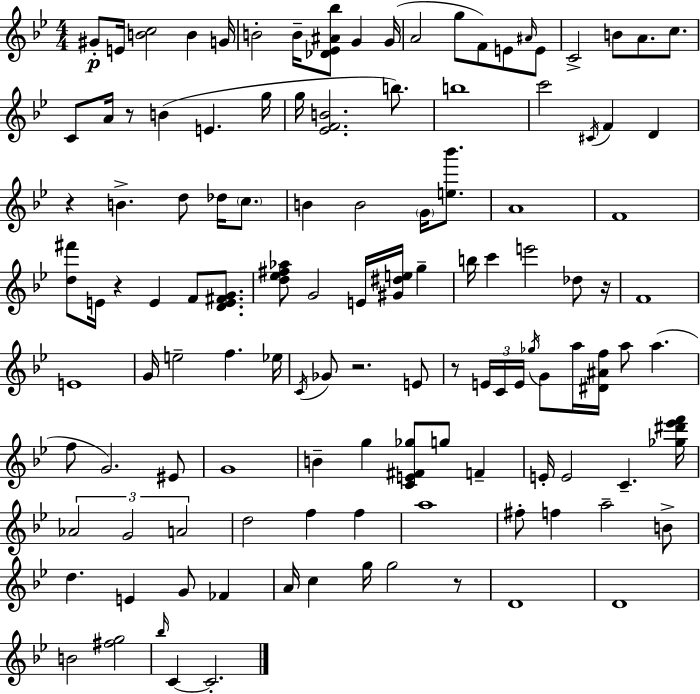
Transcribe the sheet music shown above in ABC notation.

X:1
T:
M:4/4
L:1/8
K:Gm
!p!.^G =E/2 [=Bc]4 =B2 =G/2 | .=B4 !tenuto!=B/2 [_DE^A_b] G2 (G/2 | A4 g F) =E {^A/2} =E | !accent!C4 =B A3/2 c3/2 |
C A/2 z (=B2 =E3 g/2 | g/2 [EF=B]6 =b3/2) | =b8 | c'4 {/^C/2} F2 D2 |
z2 !accent!=B3 d _d/2 c3/2 | =B2 =B4 G/2 [=e_b']3/2 | A8 | F8 |
[d^f'] =E/2 z2 =E2 =F [D=E^FG]3/2 | [de^f_a] G4 =E/2 [^G^d=e]/2 !tenuto!=g2 | =b/2 c'2 =e'4 _d z/2 | F8 |
=E8 | G/2 !tenuto!=e4 f3 _e/2 | {/C/2} _G z6 =E | z (3=E/2 C/2 =E/2 {/_g/2} =G a/2 [^D^Af]/2 =a (=a3 |
f G6) ^E | G8 | !tenuto!=B2 g2 [C=E^F_g] =g !tenuto!=F2 | .=E/2 =E4 !tenuto!C3 [_g^d'_e'f']/2 |
(3_A4 G4 =A4 | d4 f2 f2 | a8 | .^f =f2 !tenuto!a4 !accent!=B |
d3 =E2 G _F2 | A/2 c2 g/2 g4 z | D8 | D8 |
=B4 [^fg]4 | {b/2} C2- .C6 |]